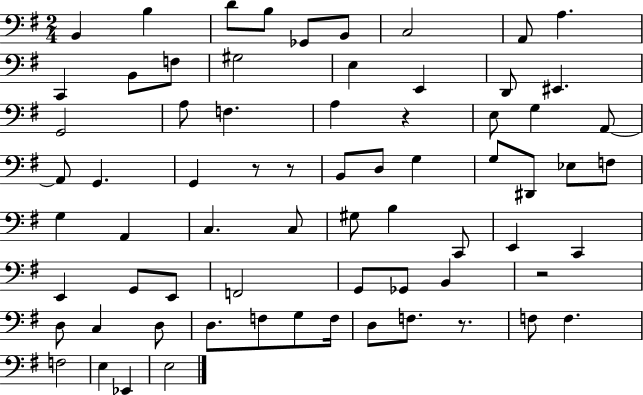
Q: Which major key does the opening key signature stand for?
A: G major